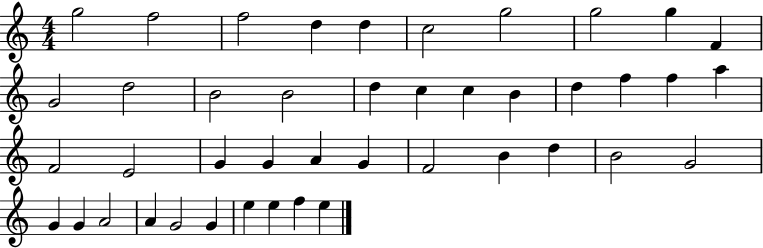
G5/h F5/h F5/h D5/q D5/q C5/h G5/h G5/h G5/q F4/q G4/h D5/h B4/h B4/h D5/q C5/q C5/q B4/q D5/q F5/q F5/q A5/q F4/h E4/h G4/q G4/q A4/q G4/q F4/h B4/q D5/q B4/h G4/h G4/q G4/q A4/h A4/q G4/h G4/q E5/q E5/q F5/q E5/q